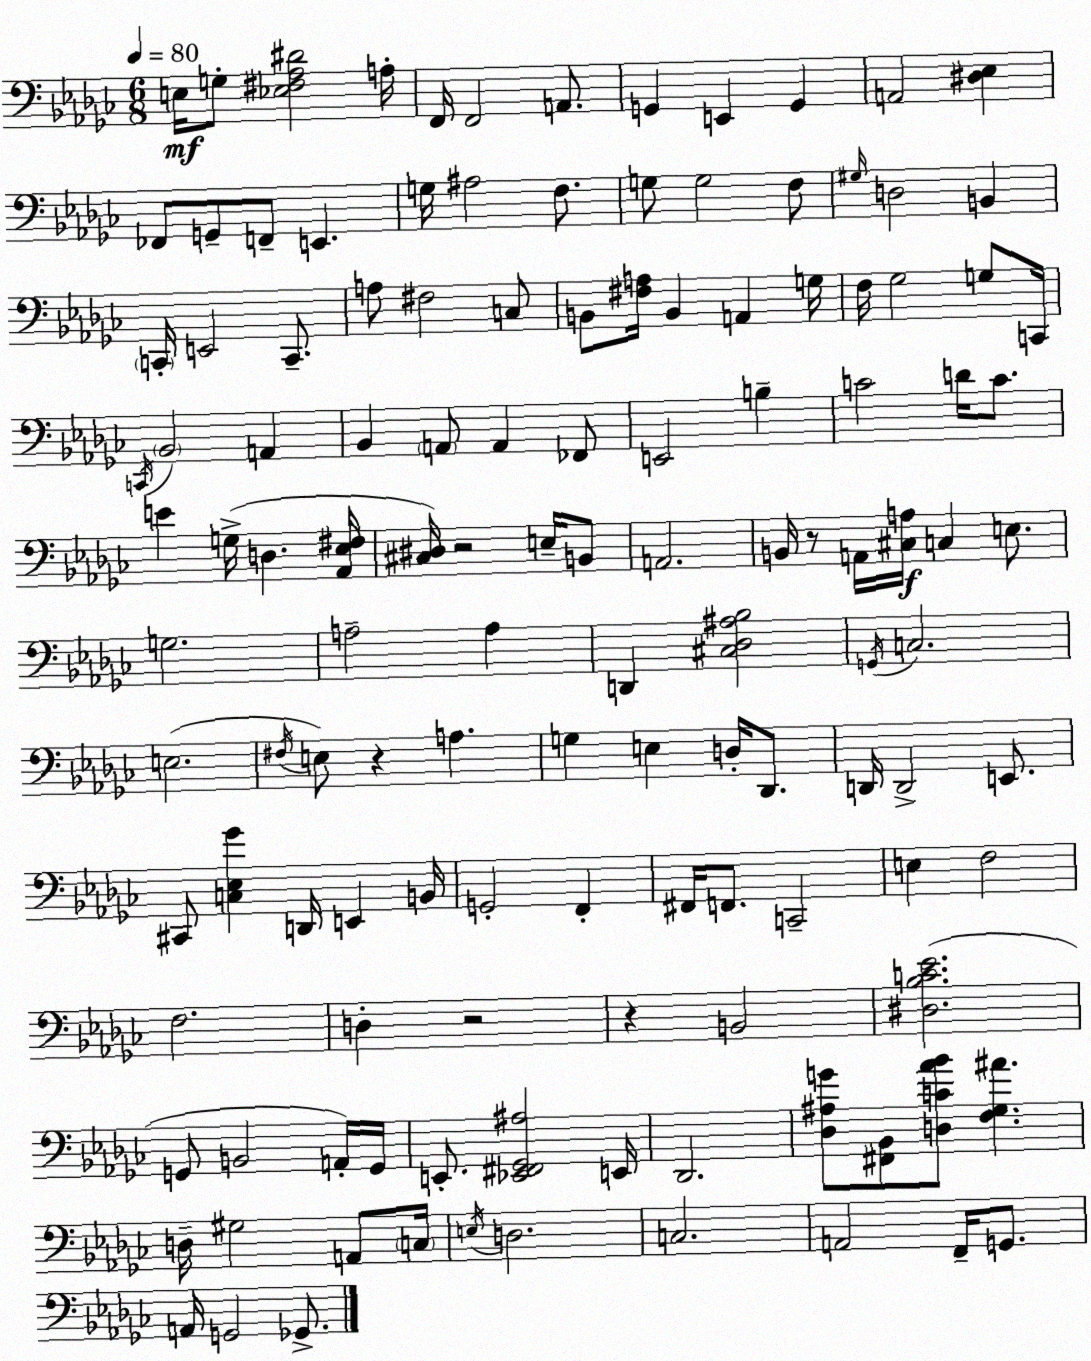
X:1
T:
M:6/8
L:1/8
Q:1/4=80
K:Ebm clef=bass
!mf!=E,/2 .=G, [_E,^F,A,^D]4 .=A,/2 | F,,/2 F,,4 =A,,3/2 | =G,,2 =E,,2 =G,,2 | =A,,4 [^D,E,]2 |
_F,, !tenuto!=G,, !tenuto!=F,, =E,,3 | =G,/2 ^A,4 F,3/2 | =G, =G,4 F, | {^G,/2} =D,4 =B,,2 |
.=C,,/2 =E,,4 !tenuto!=C,,3/2 | =A, ^F,4 =C, | =B,, [^F,=A,]/2 =B,,2 =A,,2 =G,/2 | F,/2 G,4 =G, =C,,/2 |
{/=C,,/2} B,,4 =A,,2 | B,,2 =A,, =A,,2 _F,, | =E,,4 !tenuto!=B,2 | =C4 =D/2 =C3/2 |
=E2 (!accent!=G,/2 =D,3 [A,,_E,^F,]/2 | [^C,^D,]/2) z4 !tenuto!=E,/2 =B,, | =A,,6 | =B,,/2 z =A,,/2 !f![^C,=A,]/2 =C,2 =E,3/2 |
=G,6 | !tenuto!=A,4 =A,2 | =D,,2 [^C,_D,^A,B,]4 | {/=G,,/2} =C,6 |
(=E,6 | {/^F,/2} =E,) z2 =A,3 | =G,2 =E,2 .=D,/2 _D,,3/2 | =D,,/2 !accent!=D,,4 =E,,3/2 |
^C,, [=C,E,G]2 =D,,/2 =E,,2 =B,,/2 | .=G,,4 .F,,2 | ^F,,/2 =F,,3/2 !tenuto!=C,,4 | =E,2 F,4 |
F,6 | .=D,2 z4 | z2 =B,,4 | ([^D,B,=CE]6 |
=G,, =B,,4 .=A,,/2) =G,,/2 | .=E,,3/2 [_E,,^F,,G,,^A,]4 =E,,/2 | D,,6 | [D,^A,=G] [^F,,B,,] [=D,=C_AB] [=F,_G,^A]3 |
!tenuto!=D,/2 ^G,4 =A,, =C,/2 | {/=E,/2} =D,6 | =C,6 | =A,,4 !tenuto!F,,/2 =G,,3/2 |
=A,,/2 =G,,4 !accent!_G,,3/2 |]